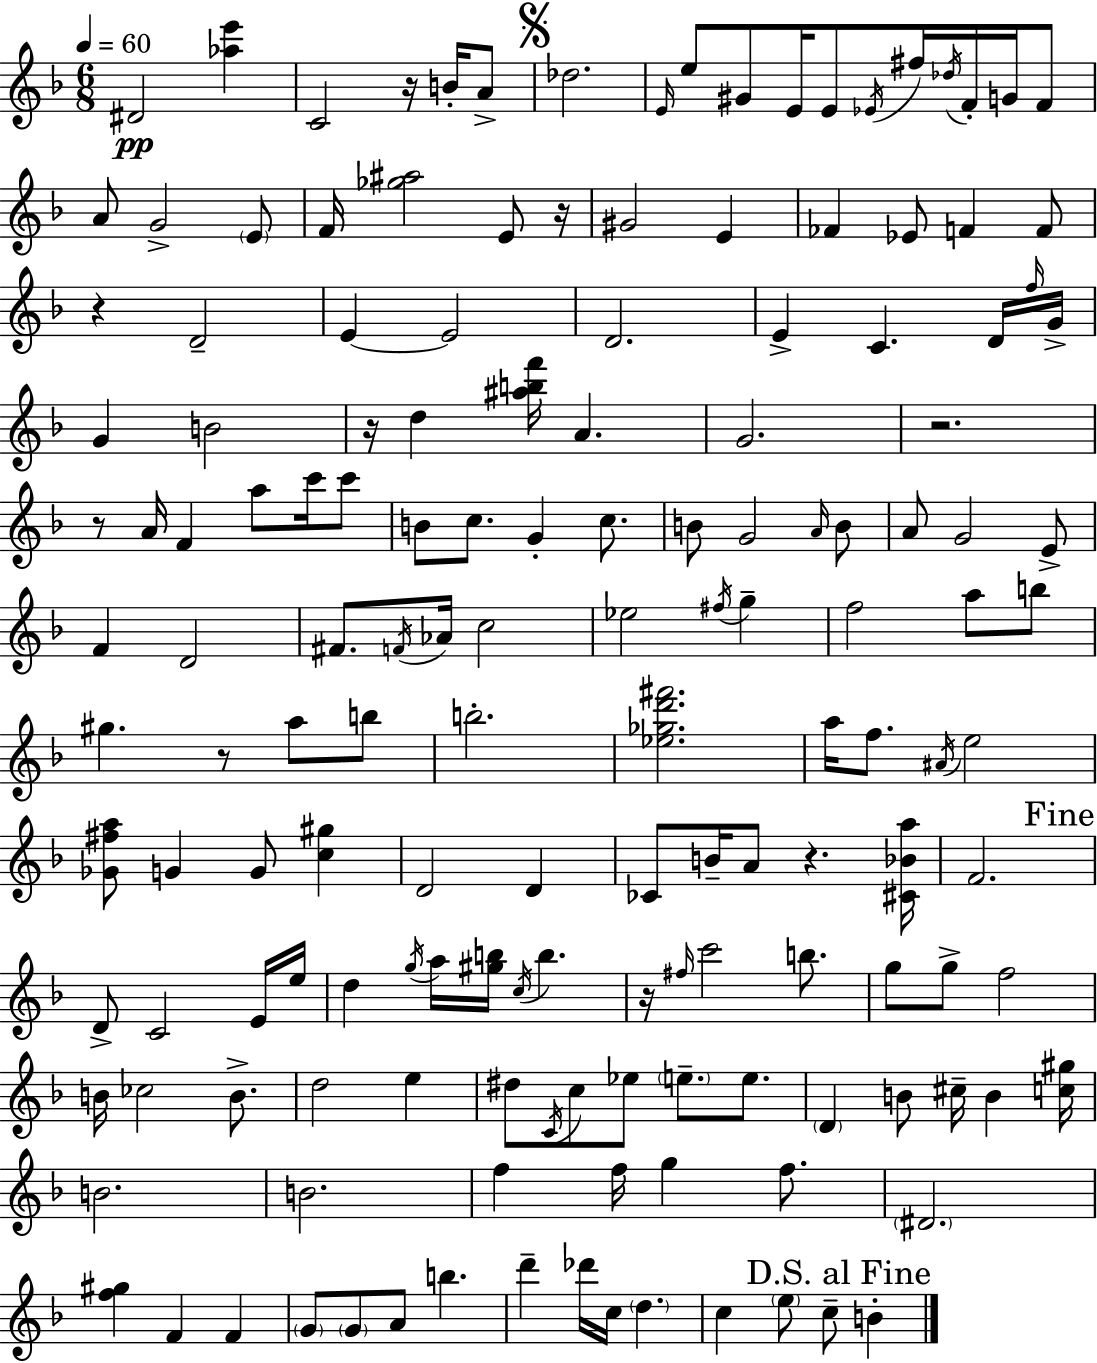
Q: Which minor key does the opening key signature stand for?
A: D minor